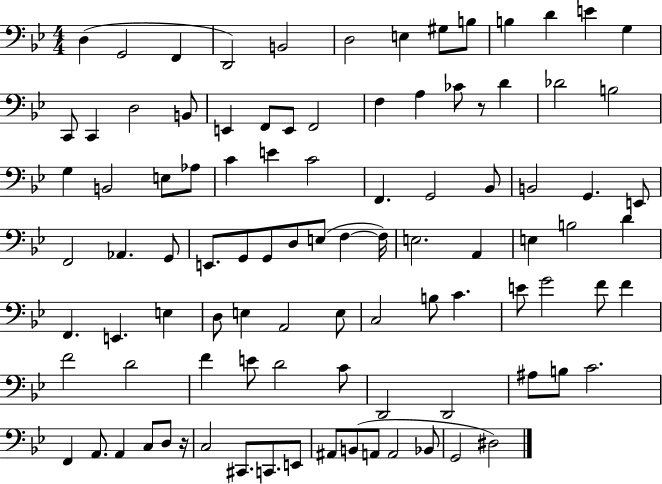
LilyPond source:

{
  \clef bass
  \numericTimeSignature
  \time 4/4
  \key bes \major
  d4( g,2 f,4 | d,2) b,2 | d2 e4 gis8 b8 | b4 d'4 e'4 g4 | \break c,8 c,4 d2 b,8 | e,4 f,8 e,8 f,2 | f4 a4 ces'8 r8 d'4 | des'2 b2 | \break g4 b,2 e8 aes8 | c'4 e'4 c'2 | f,4. g,2 bes,8 | b,2 g,4. e,8 | \break f,2 aes,4. g,8 | e,8. g,8 g,8 d8 e8( f4~ f16) | e2. a,4 | e4 b2 d'4 | \break f,4. e,4. e4 | d8 e4 a,2 e8 | c2 b8 c'4. | e'8 g'2 f'8 f'4 | \break f'2 d'2 | f'4 e'8 d'2 c'8 | d,2 d,2 | ais8 b8 c'2. | \break f,4 a,8. a,4 c8 d8 r16 | c2 cis,8. c,8. e,8 | ais,8 b,8( a,8 a,2 bes,8 | g,2 dis2) | \break \bar "|."
}